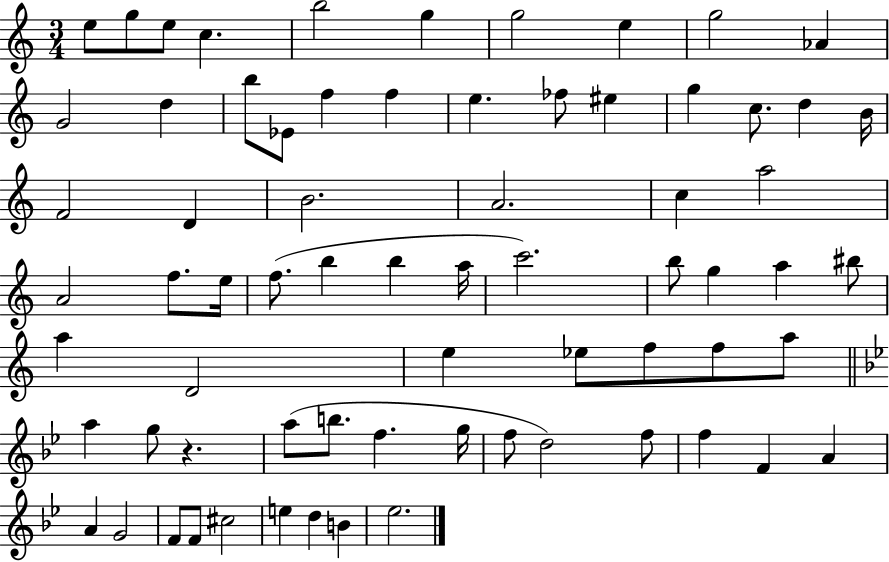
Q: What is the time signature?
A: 3/4